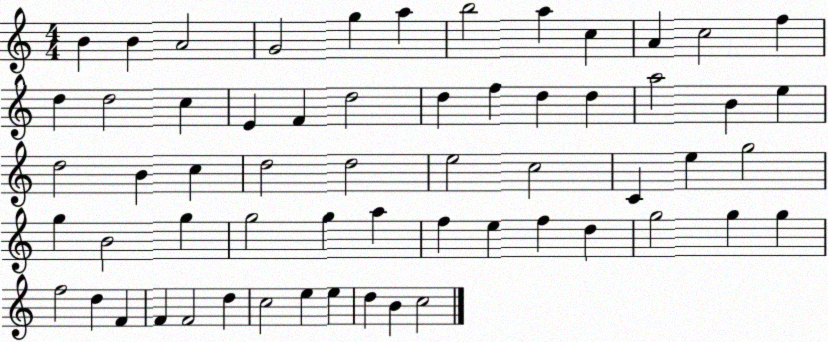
X:1
T:
M:4/4
L:1/8
K:C
B2 B2 A4 | G4 g2 a2 | b4 a2 c2 | A2 c4 f2 |
d2 d4 c2 | E2 F2 d4 | d2 f2 d2 d2 | a4 B2 e2 |
d4 B2 c2 | d4 d4 | e4 c4 | C2 e2 g4 |
g2 B4 g2 | g4 g2 a2 | f2 e2 f2 d2 | g4 g2 g2 |
f4 d2 F2 | F2 F4 d2 | c4 e2 e2 | d2 B2 c4 |]